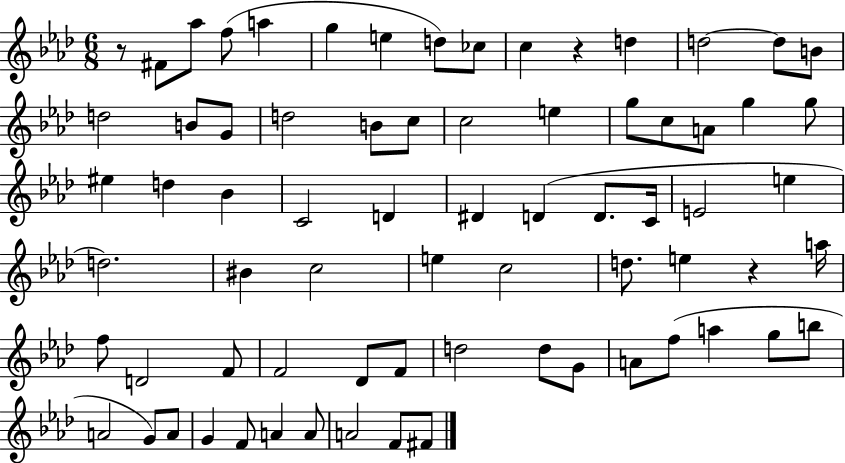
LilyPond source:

{
  \clef treble
  \numericTimeSignature
  \time 6/8
  \key aes \major
  r8 fis'8 aes''8 f''8( a''4 | g''4 e''4 d''8) ces''8 | c''4 r4 d''4 | d''2~ d''8 b'8 | \break d''2 b'8 g'8 | d''2 b'8 c''8 | c''2 e''4 | g''8 c''8 a'8 g''4 g''8 | \break eis''4 d''4 bes'4 | c'2 d'4 | dis'4 d'4( d'8. c'16 | e'2 e''4 | \break d''2.) | bis'4 c''2 | e''4 c''2 | d''8. e''4 r4 a''16 | \break f''8 d'2 f'8 | f'2 des'8 f'8 | d''2 d''8 g'8 | a'8 f''8( a''4 g''8 b''8 | \break a'2 g'8) a'8 | g'4 f'8 a'4 a'8 | a'2 f'8 fis'8 | \bar "|."
}